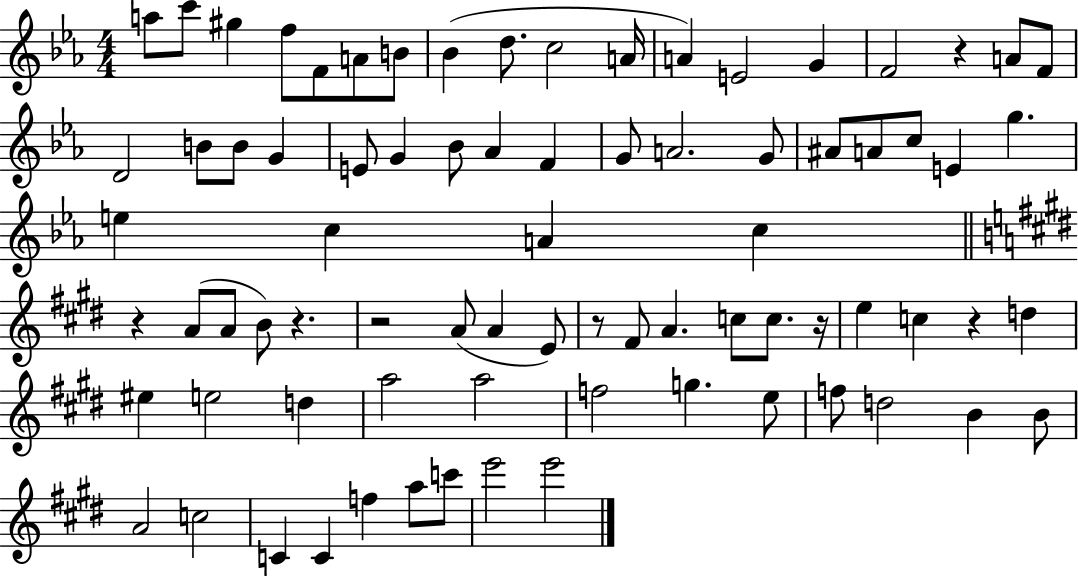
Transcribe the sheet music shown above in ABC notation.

X:1
T:
M:4/4
L:1/8
K:Eb
=a c' ^g2 f F =A =B | (B2 d3/2 c4 =A/2 | =A2) =E4 G2 | F4 z2 =A F |
D4 =B =B G2 | =E G2 B A2 F2 | G =A6 G | ^A =A c =E2 g3 |
=e2 c2 =A2 c2 ||
K:E
z2 (A A B) z3 | z4 (A A2 E) | z F A3 =c =c3/2 z/2 | e2 =c2 z2 =d2 |
^e2 =e4 =d2 | a4 a4 | =f4 =g3 e | =f =d4 B2 B |
A4 =c4 | =C2 =C2 =f2 a =c' | e'4 e'4 |]